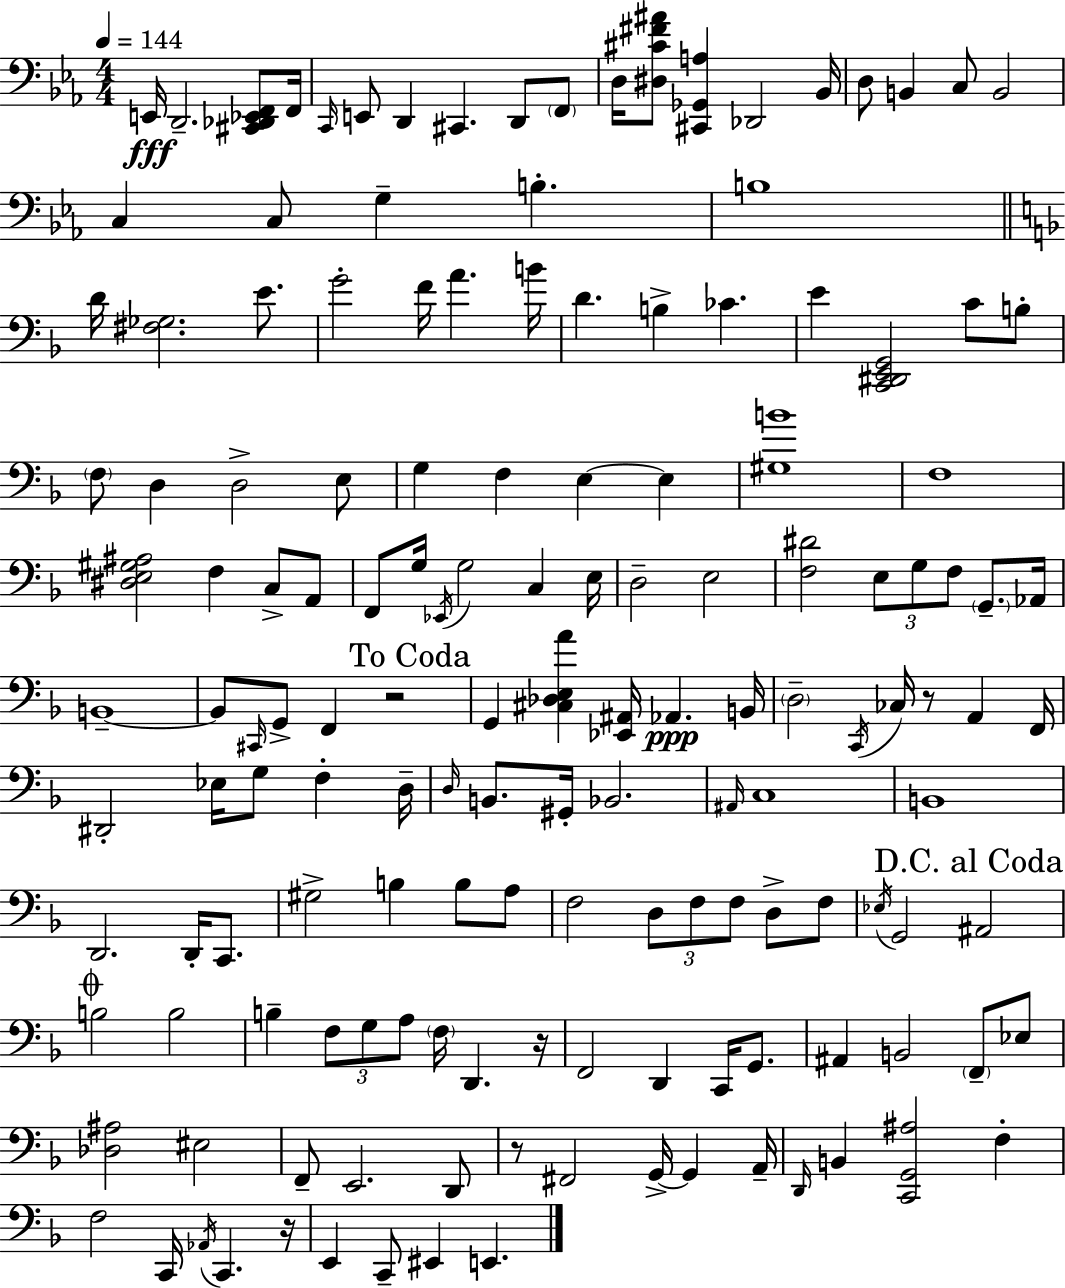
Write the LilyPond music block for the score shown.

{
  \clef bass
  \numericTimeSignature
  \time 4/4
  \key ees \major
  \tempo 4 = 144
  e,16\fff d,2.-- <cis, des, ees, f,>8 f,16 | \grace { c,16 } e,8 d,4 cis,4. d,8 \parenthesize f,8 | d16 <dis cis' fis' ais'>8 <cis, ges, a>4 des,2 bes,16 | d8 b,4 c8 b,2 | \break c4 c8 g4-- b4.-. | b1 | \bar "||" \break \key f \major d'16 <fis ges>2. e'8. | g'2-. f'16 a'4. b'16 | d'4. b4-> ces'4. | e'4 <c, dis, e, g,>2 c'8 b8-. | \break \parenthesize f8 d4 d2-> e8 | g4 f4 e4~ e4 | <gis b'>1 | f1 | \break <dis e gis ais>2 f4 c8-> a,8 | f,8 g16 \acciaccatura { ees,16 } g2 c4 e16 | d2-- e2 | <f dis'>2 \tuplet 3/2 { e8 g8 f8 } \parenthesize g,8.-- aes,16 | \break b,1--~ | b,8 \grace { cis,16 } g,8-> f,4 r2 | \once \override Score.RehearsalMark.break-visibility = #begin-of-line-invisible \once \override Score.RehearsalMark.self-alignment-X = #RIGHT \mark "To Coda" g,4 <cis des e a'>4 <ees, ais,>16 aes,4.\ppp b,16 | \parenthesize d2-- \acciaccatura { c,16 } ces16 r8 a,4 f,16 | \break dis,2-. ees16 g8 f4-. d16-- | \grace { d16 } b,8. gis,16-. bes,2. | \grace { ais,16 } c1 | b,1 | \break d,2. d,16-. c,8. | gis2-> b4 b8 a8 | f2 \tuplet 3/2 { d8 f8 f8 } d8-> f8 | \acciaccatura { ees16 } g,2 ais,2 | \break \once \override Score.RehearsalMark.break-visibility = #begin-of-line-invisible \once \override Score.RehearsalMark.self-alignment-X = #RIGHT \mark "D.C. al Coda" <>^\markup { \musicglyph "scripts.coda" } b2 b2 | b4-- \tuplet 3/2 { f8 g8 a8 } \parenthesize f16 d,4. r16 | f,2 d,4 c,16 g,8. | ais,4 b,2 \parenthesize f,8-- ees8 | \break <des ais>2 eis2 | f,8-- e,2. d,8 | r8 fis,2 g,16->~ g,4 a,16-- | \grace { d,16 } b,4 <c, g, ais>2 f4-. | \break f2 c,16 \acciaccatura { aes,16 } c,4. r16 | e,4 c,8-- eis,4 e,4. | \bar "|."
}